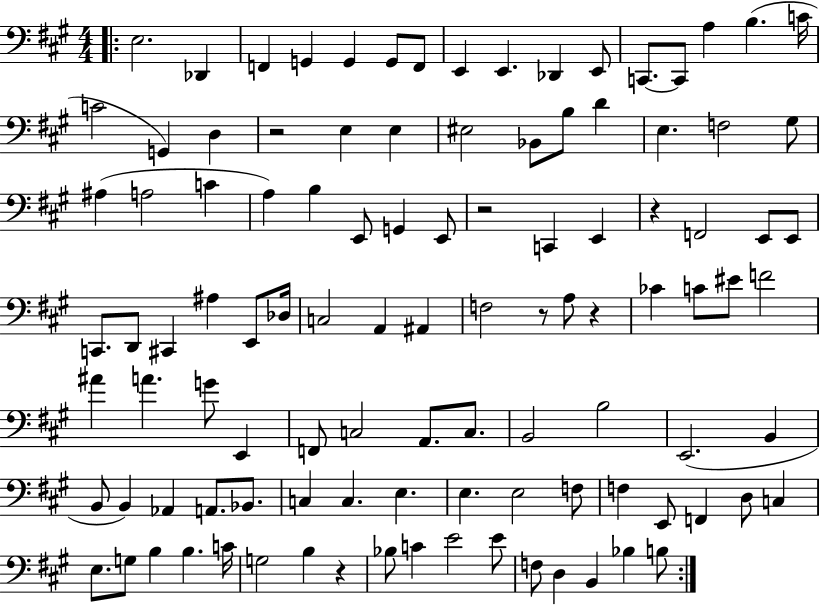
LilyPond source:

{
  \clef bass
  \numericTimeSignature
  \time 4/4
  \key a \major
  \repeat volta 2 { \bar ".|:" e2. des,4 | f,4 g,4 g,4 g,8 f,8 | e,4 e,4. des,4 e,8 | c,8.~ c,8 a4 b4.( c'16 | \break c'2 g,4) d4 | r2 e4 e4 | eis2 bes,8 b8 d'4 | e4. f2 gis8 | \break ais4( a2 c'4 | a4) b4 e,8 g,4 e,8 | r2 c,4 e,4 | r4 f,2 e,8 e,8 | \break c,8. d,8 cis,4 ais4 e,8 des16 | c2 a,4 ais,4 | f2 r8 a8 r4 | ces'4 c'8 eis'8 f'2 | \break ais'4 a'4. g'8 e,4 | f,8 c2 a,8. c8. | b,2 b2 | e,2.( b,4 | \break b,8 b,4) aes,4 a,8. bes,8. | c4 c4. e4. | e4. e2 f8 | f4 e,8 f,4 d8 c4 | \break e8. g8 b4 b4. c'16 | g2 b4 r4 | bes8 c'4 e'2 e'8 | f8 d4 b,4 bes4 b8 | \break }
}